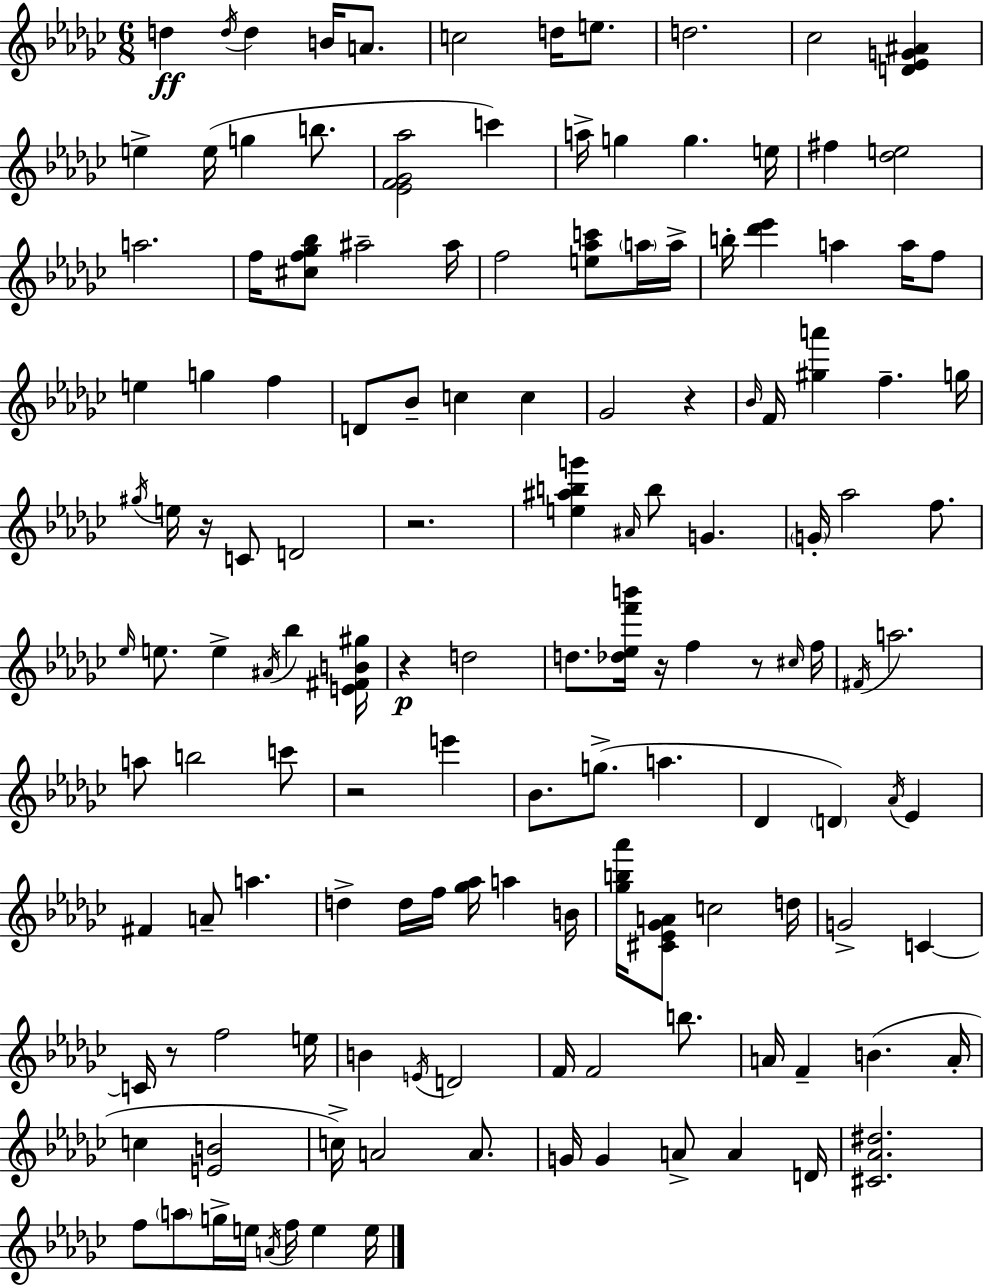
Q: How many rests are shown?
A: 8